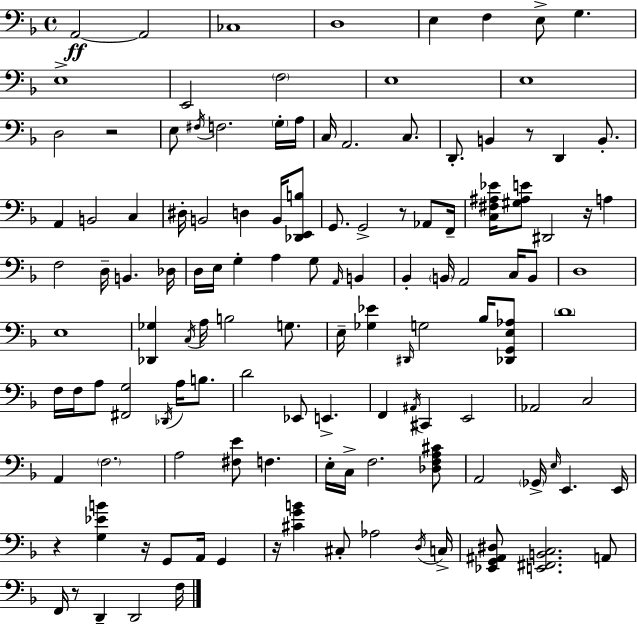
{
  \clef bass
  \time 4/4
  \defaultTimeSignature
  \key d \minor
  a,2~\ff a,2 | ces1 | d1 | e4 f4 e8-> g4. | \break e1-> | e,2 \parenthesize f2 | e1 | e1 | \break d2 r2 | e8 \acciaccatura { fis16 } f2. \parenthesize g16-. a16 | c16 a,2. c8. | d,8.-. b,4 r8 d,4 b,8.-. | \break a,4 b,2 c4 | dis16-. b,2 d4 b,16 <des, e, b>8 | g,8. g,2-> r8 aes,8 f,16-- | <c fis ais ees'>16 <gis ais e'>8 dis,2 r16 a4 | \break f2 d16-- b,4. des16 | d16 e16 g4-. a4 g8 \grace { a,16 } b,4 | bes,4-. \parenthesize b,16 a,2 c16 b,8 | d1 | \break e1 | <des, ges>4 \acciaccatura { c16 } a16 b2 g8. | e16-- <ges ees'>4 \grace { dis,16 } g2 bes16 <des, g, e aes>8 | \parenthesize d'1 | \break f16 f16 a8 <fis, g>2 \acciaccatura { des,16 } a16 b8. | d'2 ees,8 e,4.-> | f,4 \acciaccatura { ais,16 } cis,4 e,2 | aes,2 c2 | \break a,4 \parenthesize f2. | a2 <fis e'>8 f4. | e16-. c16-> f2. <des f a cis'>8 | a,2 \parenthesize ges,16-> \grace { e16 } e,4. e,16 | \break r4 <g ees' b'>4 r16 g,8 a,16 g,4 | r16 <cis' g' b'>4 cis8-. aes2 \acciaccatura { d16 } c16-> | <ees, g, ais, dis>8 <e, fis, b, c>2. a,8 | f,16 r8 d,4-- d,2 f16 | \break \bar "|."
}